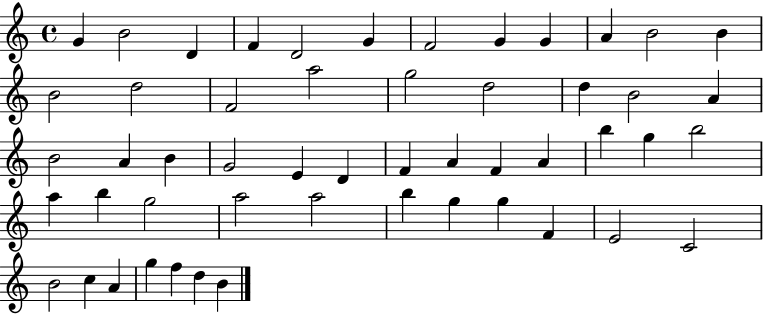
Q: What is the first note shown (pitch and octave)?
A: G4